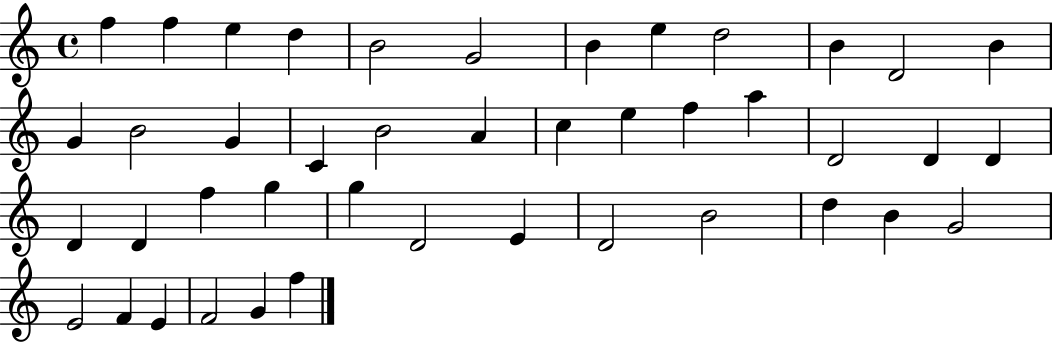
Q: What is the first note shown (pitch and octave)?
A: F5